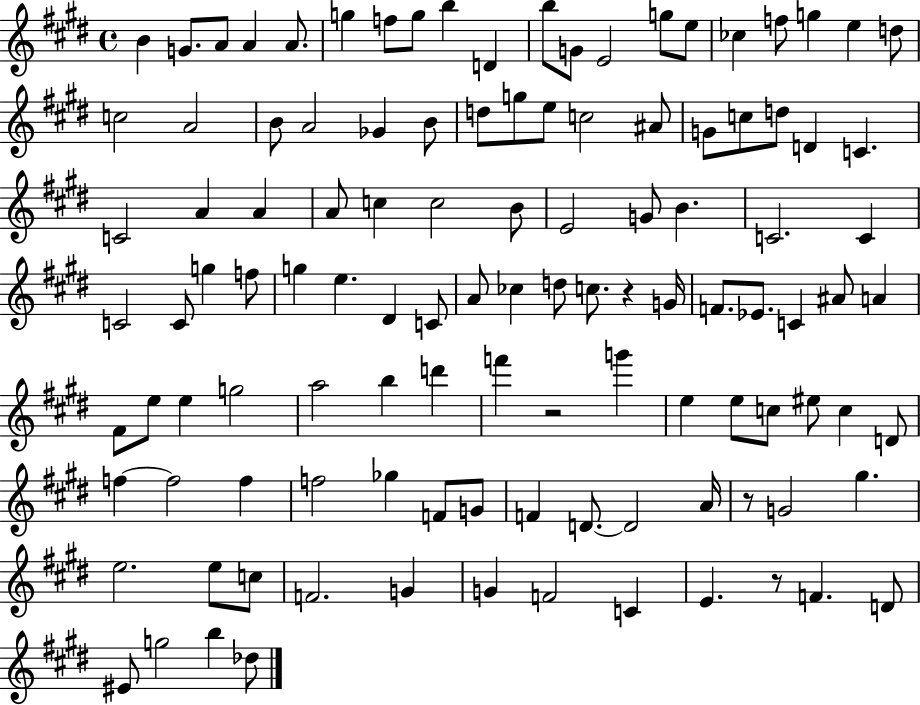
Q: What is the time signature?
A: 4/4